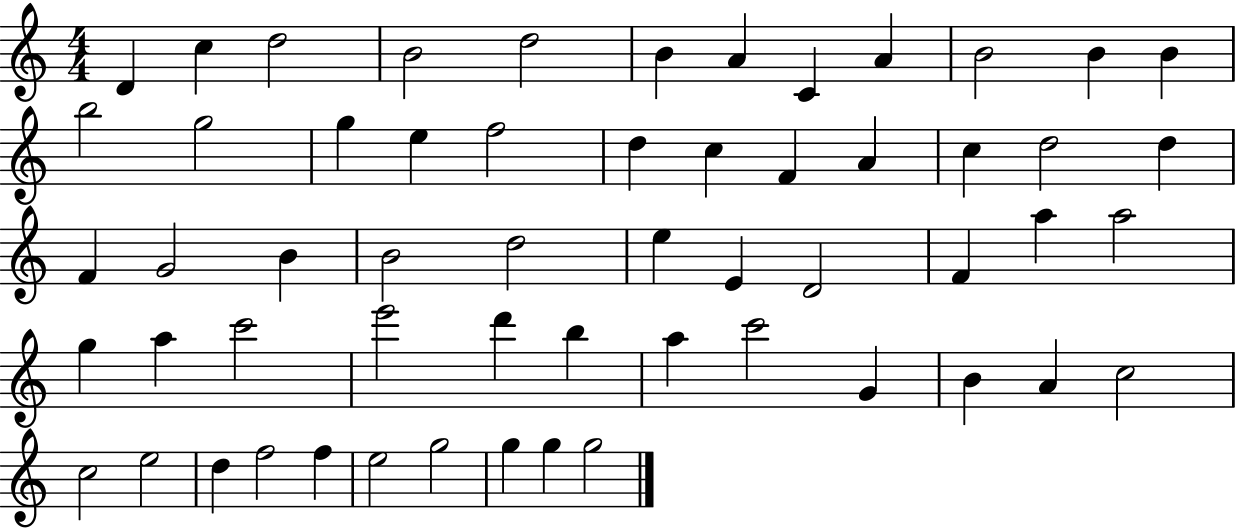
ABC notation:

X:1
T:
M:4/4
L:1/8
K:C
D2 c2 d4 | B4 d4 | B2 A2 C2 A2 | B4 B2 B2 |
b4 g4 | g2 e2 f4 | d2 c2 F2 A2 | c2 d4 d2 |
F2 G4 B2 | B4 d4 | e2 E2 D4 | F2 a2 a4 |
g2 a2 c'4 | e'4 d'2 b2 | a2 c'4 G2 | B2 A2 c4 |
c4 e4 | d2 f4 f2 | e4 g4 | g2 g2 g4 |]